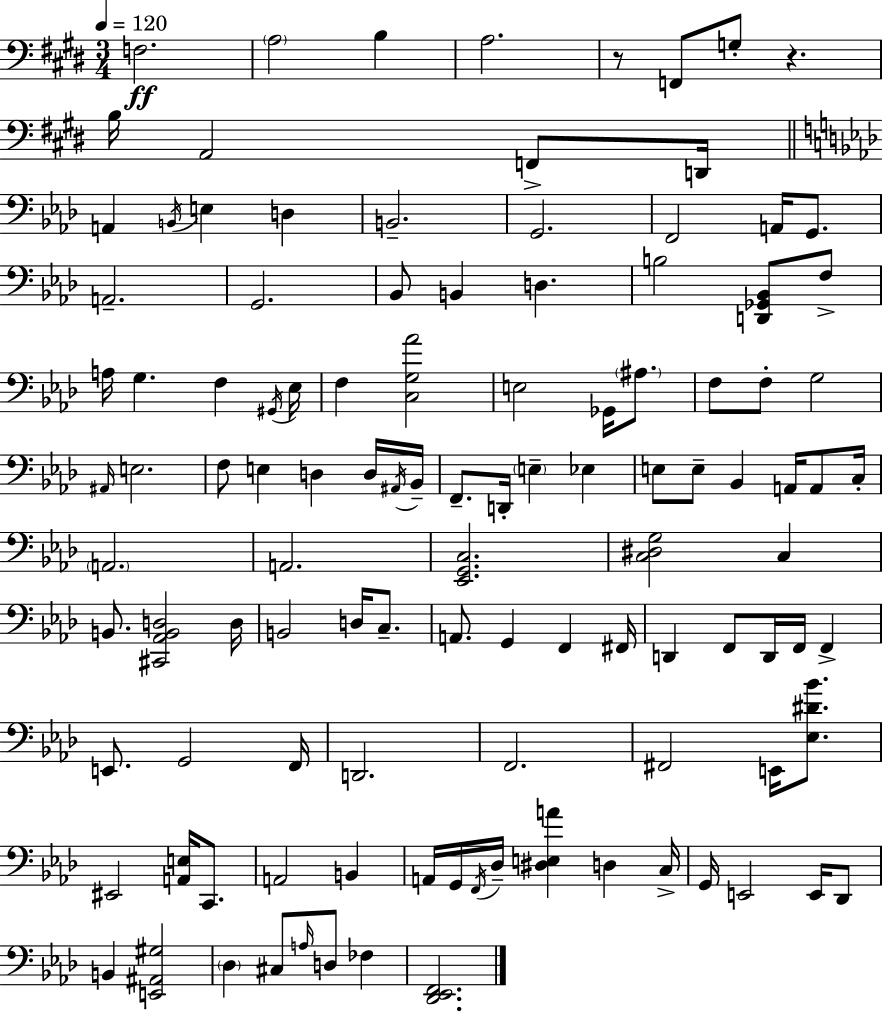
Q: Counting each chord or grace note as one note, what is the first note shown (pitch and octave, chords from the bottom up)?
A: F3